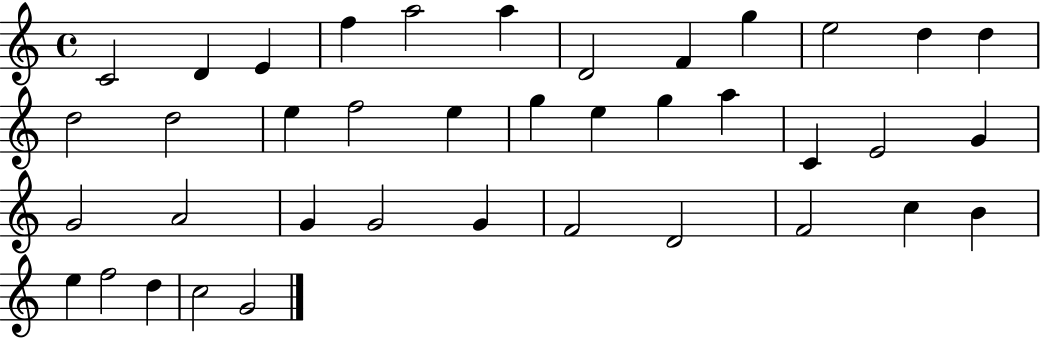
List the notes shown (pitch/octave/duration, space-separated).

C4/h D4/q E4/q F5/q A5/h A5/q D4/h F4/q G5/q E5/h D5/q D5/q D5/h D5/h E5/q F5/h E5/q G5/q E5/q G5/q A5/q C4/q E4/h G4/q G4/h A4/h G4/q G4/h G4/q F4/h D4/h F4/h C5/q B4/q E5/q F5/h D5/q C5/h G4/h